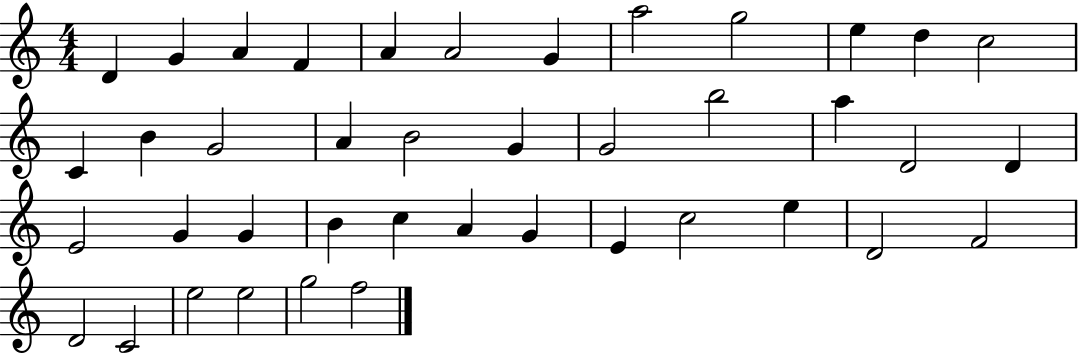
X:1
T:
M:4/4
L:1/8
K:C
D2 G2 A2 F2 | A2 A4 G2 | a4 g4 | e2 d2 c4 |
C2 B2 G4 | A2 B4 G2 | G4 b4 | a2 D4 D2 |
E4 G2 G2 | B2 c2 A2 G2 | E2 c4 e2 | D4 F4 |
D4 C4 | e4 e4 | g4 f4 |]